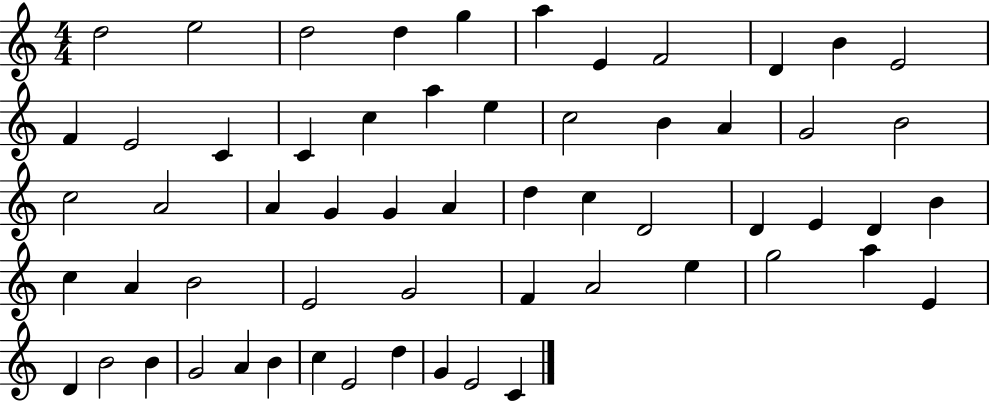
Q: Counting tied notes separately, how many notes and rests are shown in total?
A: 59